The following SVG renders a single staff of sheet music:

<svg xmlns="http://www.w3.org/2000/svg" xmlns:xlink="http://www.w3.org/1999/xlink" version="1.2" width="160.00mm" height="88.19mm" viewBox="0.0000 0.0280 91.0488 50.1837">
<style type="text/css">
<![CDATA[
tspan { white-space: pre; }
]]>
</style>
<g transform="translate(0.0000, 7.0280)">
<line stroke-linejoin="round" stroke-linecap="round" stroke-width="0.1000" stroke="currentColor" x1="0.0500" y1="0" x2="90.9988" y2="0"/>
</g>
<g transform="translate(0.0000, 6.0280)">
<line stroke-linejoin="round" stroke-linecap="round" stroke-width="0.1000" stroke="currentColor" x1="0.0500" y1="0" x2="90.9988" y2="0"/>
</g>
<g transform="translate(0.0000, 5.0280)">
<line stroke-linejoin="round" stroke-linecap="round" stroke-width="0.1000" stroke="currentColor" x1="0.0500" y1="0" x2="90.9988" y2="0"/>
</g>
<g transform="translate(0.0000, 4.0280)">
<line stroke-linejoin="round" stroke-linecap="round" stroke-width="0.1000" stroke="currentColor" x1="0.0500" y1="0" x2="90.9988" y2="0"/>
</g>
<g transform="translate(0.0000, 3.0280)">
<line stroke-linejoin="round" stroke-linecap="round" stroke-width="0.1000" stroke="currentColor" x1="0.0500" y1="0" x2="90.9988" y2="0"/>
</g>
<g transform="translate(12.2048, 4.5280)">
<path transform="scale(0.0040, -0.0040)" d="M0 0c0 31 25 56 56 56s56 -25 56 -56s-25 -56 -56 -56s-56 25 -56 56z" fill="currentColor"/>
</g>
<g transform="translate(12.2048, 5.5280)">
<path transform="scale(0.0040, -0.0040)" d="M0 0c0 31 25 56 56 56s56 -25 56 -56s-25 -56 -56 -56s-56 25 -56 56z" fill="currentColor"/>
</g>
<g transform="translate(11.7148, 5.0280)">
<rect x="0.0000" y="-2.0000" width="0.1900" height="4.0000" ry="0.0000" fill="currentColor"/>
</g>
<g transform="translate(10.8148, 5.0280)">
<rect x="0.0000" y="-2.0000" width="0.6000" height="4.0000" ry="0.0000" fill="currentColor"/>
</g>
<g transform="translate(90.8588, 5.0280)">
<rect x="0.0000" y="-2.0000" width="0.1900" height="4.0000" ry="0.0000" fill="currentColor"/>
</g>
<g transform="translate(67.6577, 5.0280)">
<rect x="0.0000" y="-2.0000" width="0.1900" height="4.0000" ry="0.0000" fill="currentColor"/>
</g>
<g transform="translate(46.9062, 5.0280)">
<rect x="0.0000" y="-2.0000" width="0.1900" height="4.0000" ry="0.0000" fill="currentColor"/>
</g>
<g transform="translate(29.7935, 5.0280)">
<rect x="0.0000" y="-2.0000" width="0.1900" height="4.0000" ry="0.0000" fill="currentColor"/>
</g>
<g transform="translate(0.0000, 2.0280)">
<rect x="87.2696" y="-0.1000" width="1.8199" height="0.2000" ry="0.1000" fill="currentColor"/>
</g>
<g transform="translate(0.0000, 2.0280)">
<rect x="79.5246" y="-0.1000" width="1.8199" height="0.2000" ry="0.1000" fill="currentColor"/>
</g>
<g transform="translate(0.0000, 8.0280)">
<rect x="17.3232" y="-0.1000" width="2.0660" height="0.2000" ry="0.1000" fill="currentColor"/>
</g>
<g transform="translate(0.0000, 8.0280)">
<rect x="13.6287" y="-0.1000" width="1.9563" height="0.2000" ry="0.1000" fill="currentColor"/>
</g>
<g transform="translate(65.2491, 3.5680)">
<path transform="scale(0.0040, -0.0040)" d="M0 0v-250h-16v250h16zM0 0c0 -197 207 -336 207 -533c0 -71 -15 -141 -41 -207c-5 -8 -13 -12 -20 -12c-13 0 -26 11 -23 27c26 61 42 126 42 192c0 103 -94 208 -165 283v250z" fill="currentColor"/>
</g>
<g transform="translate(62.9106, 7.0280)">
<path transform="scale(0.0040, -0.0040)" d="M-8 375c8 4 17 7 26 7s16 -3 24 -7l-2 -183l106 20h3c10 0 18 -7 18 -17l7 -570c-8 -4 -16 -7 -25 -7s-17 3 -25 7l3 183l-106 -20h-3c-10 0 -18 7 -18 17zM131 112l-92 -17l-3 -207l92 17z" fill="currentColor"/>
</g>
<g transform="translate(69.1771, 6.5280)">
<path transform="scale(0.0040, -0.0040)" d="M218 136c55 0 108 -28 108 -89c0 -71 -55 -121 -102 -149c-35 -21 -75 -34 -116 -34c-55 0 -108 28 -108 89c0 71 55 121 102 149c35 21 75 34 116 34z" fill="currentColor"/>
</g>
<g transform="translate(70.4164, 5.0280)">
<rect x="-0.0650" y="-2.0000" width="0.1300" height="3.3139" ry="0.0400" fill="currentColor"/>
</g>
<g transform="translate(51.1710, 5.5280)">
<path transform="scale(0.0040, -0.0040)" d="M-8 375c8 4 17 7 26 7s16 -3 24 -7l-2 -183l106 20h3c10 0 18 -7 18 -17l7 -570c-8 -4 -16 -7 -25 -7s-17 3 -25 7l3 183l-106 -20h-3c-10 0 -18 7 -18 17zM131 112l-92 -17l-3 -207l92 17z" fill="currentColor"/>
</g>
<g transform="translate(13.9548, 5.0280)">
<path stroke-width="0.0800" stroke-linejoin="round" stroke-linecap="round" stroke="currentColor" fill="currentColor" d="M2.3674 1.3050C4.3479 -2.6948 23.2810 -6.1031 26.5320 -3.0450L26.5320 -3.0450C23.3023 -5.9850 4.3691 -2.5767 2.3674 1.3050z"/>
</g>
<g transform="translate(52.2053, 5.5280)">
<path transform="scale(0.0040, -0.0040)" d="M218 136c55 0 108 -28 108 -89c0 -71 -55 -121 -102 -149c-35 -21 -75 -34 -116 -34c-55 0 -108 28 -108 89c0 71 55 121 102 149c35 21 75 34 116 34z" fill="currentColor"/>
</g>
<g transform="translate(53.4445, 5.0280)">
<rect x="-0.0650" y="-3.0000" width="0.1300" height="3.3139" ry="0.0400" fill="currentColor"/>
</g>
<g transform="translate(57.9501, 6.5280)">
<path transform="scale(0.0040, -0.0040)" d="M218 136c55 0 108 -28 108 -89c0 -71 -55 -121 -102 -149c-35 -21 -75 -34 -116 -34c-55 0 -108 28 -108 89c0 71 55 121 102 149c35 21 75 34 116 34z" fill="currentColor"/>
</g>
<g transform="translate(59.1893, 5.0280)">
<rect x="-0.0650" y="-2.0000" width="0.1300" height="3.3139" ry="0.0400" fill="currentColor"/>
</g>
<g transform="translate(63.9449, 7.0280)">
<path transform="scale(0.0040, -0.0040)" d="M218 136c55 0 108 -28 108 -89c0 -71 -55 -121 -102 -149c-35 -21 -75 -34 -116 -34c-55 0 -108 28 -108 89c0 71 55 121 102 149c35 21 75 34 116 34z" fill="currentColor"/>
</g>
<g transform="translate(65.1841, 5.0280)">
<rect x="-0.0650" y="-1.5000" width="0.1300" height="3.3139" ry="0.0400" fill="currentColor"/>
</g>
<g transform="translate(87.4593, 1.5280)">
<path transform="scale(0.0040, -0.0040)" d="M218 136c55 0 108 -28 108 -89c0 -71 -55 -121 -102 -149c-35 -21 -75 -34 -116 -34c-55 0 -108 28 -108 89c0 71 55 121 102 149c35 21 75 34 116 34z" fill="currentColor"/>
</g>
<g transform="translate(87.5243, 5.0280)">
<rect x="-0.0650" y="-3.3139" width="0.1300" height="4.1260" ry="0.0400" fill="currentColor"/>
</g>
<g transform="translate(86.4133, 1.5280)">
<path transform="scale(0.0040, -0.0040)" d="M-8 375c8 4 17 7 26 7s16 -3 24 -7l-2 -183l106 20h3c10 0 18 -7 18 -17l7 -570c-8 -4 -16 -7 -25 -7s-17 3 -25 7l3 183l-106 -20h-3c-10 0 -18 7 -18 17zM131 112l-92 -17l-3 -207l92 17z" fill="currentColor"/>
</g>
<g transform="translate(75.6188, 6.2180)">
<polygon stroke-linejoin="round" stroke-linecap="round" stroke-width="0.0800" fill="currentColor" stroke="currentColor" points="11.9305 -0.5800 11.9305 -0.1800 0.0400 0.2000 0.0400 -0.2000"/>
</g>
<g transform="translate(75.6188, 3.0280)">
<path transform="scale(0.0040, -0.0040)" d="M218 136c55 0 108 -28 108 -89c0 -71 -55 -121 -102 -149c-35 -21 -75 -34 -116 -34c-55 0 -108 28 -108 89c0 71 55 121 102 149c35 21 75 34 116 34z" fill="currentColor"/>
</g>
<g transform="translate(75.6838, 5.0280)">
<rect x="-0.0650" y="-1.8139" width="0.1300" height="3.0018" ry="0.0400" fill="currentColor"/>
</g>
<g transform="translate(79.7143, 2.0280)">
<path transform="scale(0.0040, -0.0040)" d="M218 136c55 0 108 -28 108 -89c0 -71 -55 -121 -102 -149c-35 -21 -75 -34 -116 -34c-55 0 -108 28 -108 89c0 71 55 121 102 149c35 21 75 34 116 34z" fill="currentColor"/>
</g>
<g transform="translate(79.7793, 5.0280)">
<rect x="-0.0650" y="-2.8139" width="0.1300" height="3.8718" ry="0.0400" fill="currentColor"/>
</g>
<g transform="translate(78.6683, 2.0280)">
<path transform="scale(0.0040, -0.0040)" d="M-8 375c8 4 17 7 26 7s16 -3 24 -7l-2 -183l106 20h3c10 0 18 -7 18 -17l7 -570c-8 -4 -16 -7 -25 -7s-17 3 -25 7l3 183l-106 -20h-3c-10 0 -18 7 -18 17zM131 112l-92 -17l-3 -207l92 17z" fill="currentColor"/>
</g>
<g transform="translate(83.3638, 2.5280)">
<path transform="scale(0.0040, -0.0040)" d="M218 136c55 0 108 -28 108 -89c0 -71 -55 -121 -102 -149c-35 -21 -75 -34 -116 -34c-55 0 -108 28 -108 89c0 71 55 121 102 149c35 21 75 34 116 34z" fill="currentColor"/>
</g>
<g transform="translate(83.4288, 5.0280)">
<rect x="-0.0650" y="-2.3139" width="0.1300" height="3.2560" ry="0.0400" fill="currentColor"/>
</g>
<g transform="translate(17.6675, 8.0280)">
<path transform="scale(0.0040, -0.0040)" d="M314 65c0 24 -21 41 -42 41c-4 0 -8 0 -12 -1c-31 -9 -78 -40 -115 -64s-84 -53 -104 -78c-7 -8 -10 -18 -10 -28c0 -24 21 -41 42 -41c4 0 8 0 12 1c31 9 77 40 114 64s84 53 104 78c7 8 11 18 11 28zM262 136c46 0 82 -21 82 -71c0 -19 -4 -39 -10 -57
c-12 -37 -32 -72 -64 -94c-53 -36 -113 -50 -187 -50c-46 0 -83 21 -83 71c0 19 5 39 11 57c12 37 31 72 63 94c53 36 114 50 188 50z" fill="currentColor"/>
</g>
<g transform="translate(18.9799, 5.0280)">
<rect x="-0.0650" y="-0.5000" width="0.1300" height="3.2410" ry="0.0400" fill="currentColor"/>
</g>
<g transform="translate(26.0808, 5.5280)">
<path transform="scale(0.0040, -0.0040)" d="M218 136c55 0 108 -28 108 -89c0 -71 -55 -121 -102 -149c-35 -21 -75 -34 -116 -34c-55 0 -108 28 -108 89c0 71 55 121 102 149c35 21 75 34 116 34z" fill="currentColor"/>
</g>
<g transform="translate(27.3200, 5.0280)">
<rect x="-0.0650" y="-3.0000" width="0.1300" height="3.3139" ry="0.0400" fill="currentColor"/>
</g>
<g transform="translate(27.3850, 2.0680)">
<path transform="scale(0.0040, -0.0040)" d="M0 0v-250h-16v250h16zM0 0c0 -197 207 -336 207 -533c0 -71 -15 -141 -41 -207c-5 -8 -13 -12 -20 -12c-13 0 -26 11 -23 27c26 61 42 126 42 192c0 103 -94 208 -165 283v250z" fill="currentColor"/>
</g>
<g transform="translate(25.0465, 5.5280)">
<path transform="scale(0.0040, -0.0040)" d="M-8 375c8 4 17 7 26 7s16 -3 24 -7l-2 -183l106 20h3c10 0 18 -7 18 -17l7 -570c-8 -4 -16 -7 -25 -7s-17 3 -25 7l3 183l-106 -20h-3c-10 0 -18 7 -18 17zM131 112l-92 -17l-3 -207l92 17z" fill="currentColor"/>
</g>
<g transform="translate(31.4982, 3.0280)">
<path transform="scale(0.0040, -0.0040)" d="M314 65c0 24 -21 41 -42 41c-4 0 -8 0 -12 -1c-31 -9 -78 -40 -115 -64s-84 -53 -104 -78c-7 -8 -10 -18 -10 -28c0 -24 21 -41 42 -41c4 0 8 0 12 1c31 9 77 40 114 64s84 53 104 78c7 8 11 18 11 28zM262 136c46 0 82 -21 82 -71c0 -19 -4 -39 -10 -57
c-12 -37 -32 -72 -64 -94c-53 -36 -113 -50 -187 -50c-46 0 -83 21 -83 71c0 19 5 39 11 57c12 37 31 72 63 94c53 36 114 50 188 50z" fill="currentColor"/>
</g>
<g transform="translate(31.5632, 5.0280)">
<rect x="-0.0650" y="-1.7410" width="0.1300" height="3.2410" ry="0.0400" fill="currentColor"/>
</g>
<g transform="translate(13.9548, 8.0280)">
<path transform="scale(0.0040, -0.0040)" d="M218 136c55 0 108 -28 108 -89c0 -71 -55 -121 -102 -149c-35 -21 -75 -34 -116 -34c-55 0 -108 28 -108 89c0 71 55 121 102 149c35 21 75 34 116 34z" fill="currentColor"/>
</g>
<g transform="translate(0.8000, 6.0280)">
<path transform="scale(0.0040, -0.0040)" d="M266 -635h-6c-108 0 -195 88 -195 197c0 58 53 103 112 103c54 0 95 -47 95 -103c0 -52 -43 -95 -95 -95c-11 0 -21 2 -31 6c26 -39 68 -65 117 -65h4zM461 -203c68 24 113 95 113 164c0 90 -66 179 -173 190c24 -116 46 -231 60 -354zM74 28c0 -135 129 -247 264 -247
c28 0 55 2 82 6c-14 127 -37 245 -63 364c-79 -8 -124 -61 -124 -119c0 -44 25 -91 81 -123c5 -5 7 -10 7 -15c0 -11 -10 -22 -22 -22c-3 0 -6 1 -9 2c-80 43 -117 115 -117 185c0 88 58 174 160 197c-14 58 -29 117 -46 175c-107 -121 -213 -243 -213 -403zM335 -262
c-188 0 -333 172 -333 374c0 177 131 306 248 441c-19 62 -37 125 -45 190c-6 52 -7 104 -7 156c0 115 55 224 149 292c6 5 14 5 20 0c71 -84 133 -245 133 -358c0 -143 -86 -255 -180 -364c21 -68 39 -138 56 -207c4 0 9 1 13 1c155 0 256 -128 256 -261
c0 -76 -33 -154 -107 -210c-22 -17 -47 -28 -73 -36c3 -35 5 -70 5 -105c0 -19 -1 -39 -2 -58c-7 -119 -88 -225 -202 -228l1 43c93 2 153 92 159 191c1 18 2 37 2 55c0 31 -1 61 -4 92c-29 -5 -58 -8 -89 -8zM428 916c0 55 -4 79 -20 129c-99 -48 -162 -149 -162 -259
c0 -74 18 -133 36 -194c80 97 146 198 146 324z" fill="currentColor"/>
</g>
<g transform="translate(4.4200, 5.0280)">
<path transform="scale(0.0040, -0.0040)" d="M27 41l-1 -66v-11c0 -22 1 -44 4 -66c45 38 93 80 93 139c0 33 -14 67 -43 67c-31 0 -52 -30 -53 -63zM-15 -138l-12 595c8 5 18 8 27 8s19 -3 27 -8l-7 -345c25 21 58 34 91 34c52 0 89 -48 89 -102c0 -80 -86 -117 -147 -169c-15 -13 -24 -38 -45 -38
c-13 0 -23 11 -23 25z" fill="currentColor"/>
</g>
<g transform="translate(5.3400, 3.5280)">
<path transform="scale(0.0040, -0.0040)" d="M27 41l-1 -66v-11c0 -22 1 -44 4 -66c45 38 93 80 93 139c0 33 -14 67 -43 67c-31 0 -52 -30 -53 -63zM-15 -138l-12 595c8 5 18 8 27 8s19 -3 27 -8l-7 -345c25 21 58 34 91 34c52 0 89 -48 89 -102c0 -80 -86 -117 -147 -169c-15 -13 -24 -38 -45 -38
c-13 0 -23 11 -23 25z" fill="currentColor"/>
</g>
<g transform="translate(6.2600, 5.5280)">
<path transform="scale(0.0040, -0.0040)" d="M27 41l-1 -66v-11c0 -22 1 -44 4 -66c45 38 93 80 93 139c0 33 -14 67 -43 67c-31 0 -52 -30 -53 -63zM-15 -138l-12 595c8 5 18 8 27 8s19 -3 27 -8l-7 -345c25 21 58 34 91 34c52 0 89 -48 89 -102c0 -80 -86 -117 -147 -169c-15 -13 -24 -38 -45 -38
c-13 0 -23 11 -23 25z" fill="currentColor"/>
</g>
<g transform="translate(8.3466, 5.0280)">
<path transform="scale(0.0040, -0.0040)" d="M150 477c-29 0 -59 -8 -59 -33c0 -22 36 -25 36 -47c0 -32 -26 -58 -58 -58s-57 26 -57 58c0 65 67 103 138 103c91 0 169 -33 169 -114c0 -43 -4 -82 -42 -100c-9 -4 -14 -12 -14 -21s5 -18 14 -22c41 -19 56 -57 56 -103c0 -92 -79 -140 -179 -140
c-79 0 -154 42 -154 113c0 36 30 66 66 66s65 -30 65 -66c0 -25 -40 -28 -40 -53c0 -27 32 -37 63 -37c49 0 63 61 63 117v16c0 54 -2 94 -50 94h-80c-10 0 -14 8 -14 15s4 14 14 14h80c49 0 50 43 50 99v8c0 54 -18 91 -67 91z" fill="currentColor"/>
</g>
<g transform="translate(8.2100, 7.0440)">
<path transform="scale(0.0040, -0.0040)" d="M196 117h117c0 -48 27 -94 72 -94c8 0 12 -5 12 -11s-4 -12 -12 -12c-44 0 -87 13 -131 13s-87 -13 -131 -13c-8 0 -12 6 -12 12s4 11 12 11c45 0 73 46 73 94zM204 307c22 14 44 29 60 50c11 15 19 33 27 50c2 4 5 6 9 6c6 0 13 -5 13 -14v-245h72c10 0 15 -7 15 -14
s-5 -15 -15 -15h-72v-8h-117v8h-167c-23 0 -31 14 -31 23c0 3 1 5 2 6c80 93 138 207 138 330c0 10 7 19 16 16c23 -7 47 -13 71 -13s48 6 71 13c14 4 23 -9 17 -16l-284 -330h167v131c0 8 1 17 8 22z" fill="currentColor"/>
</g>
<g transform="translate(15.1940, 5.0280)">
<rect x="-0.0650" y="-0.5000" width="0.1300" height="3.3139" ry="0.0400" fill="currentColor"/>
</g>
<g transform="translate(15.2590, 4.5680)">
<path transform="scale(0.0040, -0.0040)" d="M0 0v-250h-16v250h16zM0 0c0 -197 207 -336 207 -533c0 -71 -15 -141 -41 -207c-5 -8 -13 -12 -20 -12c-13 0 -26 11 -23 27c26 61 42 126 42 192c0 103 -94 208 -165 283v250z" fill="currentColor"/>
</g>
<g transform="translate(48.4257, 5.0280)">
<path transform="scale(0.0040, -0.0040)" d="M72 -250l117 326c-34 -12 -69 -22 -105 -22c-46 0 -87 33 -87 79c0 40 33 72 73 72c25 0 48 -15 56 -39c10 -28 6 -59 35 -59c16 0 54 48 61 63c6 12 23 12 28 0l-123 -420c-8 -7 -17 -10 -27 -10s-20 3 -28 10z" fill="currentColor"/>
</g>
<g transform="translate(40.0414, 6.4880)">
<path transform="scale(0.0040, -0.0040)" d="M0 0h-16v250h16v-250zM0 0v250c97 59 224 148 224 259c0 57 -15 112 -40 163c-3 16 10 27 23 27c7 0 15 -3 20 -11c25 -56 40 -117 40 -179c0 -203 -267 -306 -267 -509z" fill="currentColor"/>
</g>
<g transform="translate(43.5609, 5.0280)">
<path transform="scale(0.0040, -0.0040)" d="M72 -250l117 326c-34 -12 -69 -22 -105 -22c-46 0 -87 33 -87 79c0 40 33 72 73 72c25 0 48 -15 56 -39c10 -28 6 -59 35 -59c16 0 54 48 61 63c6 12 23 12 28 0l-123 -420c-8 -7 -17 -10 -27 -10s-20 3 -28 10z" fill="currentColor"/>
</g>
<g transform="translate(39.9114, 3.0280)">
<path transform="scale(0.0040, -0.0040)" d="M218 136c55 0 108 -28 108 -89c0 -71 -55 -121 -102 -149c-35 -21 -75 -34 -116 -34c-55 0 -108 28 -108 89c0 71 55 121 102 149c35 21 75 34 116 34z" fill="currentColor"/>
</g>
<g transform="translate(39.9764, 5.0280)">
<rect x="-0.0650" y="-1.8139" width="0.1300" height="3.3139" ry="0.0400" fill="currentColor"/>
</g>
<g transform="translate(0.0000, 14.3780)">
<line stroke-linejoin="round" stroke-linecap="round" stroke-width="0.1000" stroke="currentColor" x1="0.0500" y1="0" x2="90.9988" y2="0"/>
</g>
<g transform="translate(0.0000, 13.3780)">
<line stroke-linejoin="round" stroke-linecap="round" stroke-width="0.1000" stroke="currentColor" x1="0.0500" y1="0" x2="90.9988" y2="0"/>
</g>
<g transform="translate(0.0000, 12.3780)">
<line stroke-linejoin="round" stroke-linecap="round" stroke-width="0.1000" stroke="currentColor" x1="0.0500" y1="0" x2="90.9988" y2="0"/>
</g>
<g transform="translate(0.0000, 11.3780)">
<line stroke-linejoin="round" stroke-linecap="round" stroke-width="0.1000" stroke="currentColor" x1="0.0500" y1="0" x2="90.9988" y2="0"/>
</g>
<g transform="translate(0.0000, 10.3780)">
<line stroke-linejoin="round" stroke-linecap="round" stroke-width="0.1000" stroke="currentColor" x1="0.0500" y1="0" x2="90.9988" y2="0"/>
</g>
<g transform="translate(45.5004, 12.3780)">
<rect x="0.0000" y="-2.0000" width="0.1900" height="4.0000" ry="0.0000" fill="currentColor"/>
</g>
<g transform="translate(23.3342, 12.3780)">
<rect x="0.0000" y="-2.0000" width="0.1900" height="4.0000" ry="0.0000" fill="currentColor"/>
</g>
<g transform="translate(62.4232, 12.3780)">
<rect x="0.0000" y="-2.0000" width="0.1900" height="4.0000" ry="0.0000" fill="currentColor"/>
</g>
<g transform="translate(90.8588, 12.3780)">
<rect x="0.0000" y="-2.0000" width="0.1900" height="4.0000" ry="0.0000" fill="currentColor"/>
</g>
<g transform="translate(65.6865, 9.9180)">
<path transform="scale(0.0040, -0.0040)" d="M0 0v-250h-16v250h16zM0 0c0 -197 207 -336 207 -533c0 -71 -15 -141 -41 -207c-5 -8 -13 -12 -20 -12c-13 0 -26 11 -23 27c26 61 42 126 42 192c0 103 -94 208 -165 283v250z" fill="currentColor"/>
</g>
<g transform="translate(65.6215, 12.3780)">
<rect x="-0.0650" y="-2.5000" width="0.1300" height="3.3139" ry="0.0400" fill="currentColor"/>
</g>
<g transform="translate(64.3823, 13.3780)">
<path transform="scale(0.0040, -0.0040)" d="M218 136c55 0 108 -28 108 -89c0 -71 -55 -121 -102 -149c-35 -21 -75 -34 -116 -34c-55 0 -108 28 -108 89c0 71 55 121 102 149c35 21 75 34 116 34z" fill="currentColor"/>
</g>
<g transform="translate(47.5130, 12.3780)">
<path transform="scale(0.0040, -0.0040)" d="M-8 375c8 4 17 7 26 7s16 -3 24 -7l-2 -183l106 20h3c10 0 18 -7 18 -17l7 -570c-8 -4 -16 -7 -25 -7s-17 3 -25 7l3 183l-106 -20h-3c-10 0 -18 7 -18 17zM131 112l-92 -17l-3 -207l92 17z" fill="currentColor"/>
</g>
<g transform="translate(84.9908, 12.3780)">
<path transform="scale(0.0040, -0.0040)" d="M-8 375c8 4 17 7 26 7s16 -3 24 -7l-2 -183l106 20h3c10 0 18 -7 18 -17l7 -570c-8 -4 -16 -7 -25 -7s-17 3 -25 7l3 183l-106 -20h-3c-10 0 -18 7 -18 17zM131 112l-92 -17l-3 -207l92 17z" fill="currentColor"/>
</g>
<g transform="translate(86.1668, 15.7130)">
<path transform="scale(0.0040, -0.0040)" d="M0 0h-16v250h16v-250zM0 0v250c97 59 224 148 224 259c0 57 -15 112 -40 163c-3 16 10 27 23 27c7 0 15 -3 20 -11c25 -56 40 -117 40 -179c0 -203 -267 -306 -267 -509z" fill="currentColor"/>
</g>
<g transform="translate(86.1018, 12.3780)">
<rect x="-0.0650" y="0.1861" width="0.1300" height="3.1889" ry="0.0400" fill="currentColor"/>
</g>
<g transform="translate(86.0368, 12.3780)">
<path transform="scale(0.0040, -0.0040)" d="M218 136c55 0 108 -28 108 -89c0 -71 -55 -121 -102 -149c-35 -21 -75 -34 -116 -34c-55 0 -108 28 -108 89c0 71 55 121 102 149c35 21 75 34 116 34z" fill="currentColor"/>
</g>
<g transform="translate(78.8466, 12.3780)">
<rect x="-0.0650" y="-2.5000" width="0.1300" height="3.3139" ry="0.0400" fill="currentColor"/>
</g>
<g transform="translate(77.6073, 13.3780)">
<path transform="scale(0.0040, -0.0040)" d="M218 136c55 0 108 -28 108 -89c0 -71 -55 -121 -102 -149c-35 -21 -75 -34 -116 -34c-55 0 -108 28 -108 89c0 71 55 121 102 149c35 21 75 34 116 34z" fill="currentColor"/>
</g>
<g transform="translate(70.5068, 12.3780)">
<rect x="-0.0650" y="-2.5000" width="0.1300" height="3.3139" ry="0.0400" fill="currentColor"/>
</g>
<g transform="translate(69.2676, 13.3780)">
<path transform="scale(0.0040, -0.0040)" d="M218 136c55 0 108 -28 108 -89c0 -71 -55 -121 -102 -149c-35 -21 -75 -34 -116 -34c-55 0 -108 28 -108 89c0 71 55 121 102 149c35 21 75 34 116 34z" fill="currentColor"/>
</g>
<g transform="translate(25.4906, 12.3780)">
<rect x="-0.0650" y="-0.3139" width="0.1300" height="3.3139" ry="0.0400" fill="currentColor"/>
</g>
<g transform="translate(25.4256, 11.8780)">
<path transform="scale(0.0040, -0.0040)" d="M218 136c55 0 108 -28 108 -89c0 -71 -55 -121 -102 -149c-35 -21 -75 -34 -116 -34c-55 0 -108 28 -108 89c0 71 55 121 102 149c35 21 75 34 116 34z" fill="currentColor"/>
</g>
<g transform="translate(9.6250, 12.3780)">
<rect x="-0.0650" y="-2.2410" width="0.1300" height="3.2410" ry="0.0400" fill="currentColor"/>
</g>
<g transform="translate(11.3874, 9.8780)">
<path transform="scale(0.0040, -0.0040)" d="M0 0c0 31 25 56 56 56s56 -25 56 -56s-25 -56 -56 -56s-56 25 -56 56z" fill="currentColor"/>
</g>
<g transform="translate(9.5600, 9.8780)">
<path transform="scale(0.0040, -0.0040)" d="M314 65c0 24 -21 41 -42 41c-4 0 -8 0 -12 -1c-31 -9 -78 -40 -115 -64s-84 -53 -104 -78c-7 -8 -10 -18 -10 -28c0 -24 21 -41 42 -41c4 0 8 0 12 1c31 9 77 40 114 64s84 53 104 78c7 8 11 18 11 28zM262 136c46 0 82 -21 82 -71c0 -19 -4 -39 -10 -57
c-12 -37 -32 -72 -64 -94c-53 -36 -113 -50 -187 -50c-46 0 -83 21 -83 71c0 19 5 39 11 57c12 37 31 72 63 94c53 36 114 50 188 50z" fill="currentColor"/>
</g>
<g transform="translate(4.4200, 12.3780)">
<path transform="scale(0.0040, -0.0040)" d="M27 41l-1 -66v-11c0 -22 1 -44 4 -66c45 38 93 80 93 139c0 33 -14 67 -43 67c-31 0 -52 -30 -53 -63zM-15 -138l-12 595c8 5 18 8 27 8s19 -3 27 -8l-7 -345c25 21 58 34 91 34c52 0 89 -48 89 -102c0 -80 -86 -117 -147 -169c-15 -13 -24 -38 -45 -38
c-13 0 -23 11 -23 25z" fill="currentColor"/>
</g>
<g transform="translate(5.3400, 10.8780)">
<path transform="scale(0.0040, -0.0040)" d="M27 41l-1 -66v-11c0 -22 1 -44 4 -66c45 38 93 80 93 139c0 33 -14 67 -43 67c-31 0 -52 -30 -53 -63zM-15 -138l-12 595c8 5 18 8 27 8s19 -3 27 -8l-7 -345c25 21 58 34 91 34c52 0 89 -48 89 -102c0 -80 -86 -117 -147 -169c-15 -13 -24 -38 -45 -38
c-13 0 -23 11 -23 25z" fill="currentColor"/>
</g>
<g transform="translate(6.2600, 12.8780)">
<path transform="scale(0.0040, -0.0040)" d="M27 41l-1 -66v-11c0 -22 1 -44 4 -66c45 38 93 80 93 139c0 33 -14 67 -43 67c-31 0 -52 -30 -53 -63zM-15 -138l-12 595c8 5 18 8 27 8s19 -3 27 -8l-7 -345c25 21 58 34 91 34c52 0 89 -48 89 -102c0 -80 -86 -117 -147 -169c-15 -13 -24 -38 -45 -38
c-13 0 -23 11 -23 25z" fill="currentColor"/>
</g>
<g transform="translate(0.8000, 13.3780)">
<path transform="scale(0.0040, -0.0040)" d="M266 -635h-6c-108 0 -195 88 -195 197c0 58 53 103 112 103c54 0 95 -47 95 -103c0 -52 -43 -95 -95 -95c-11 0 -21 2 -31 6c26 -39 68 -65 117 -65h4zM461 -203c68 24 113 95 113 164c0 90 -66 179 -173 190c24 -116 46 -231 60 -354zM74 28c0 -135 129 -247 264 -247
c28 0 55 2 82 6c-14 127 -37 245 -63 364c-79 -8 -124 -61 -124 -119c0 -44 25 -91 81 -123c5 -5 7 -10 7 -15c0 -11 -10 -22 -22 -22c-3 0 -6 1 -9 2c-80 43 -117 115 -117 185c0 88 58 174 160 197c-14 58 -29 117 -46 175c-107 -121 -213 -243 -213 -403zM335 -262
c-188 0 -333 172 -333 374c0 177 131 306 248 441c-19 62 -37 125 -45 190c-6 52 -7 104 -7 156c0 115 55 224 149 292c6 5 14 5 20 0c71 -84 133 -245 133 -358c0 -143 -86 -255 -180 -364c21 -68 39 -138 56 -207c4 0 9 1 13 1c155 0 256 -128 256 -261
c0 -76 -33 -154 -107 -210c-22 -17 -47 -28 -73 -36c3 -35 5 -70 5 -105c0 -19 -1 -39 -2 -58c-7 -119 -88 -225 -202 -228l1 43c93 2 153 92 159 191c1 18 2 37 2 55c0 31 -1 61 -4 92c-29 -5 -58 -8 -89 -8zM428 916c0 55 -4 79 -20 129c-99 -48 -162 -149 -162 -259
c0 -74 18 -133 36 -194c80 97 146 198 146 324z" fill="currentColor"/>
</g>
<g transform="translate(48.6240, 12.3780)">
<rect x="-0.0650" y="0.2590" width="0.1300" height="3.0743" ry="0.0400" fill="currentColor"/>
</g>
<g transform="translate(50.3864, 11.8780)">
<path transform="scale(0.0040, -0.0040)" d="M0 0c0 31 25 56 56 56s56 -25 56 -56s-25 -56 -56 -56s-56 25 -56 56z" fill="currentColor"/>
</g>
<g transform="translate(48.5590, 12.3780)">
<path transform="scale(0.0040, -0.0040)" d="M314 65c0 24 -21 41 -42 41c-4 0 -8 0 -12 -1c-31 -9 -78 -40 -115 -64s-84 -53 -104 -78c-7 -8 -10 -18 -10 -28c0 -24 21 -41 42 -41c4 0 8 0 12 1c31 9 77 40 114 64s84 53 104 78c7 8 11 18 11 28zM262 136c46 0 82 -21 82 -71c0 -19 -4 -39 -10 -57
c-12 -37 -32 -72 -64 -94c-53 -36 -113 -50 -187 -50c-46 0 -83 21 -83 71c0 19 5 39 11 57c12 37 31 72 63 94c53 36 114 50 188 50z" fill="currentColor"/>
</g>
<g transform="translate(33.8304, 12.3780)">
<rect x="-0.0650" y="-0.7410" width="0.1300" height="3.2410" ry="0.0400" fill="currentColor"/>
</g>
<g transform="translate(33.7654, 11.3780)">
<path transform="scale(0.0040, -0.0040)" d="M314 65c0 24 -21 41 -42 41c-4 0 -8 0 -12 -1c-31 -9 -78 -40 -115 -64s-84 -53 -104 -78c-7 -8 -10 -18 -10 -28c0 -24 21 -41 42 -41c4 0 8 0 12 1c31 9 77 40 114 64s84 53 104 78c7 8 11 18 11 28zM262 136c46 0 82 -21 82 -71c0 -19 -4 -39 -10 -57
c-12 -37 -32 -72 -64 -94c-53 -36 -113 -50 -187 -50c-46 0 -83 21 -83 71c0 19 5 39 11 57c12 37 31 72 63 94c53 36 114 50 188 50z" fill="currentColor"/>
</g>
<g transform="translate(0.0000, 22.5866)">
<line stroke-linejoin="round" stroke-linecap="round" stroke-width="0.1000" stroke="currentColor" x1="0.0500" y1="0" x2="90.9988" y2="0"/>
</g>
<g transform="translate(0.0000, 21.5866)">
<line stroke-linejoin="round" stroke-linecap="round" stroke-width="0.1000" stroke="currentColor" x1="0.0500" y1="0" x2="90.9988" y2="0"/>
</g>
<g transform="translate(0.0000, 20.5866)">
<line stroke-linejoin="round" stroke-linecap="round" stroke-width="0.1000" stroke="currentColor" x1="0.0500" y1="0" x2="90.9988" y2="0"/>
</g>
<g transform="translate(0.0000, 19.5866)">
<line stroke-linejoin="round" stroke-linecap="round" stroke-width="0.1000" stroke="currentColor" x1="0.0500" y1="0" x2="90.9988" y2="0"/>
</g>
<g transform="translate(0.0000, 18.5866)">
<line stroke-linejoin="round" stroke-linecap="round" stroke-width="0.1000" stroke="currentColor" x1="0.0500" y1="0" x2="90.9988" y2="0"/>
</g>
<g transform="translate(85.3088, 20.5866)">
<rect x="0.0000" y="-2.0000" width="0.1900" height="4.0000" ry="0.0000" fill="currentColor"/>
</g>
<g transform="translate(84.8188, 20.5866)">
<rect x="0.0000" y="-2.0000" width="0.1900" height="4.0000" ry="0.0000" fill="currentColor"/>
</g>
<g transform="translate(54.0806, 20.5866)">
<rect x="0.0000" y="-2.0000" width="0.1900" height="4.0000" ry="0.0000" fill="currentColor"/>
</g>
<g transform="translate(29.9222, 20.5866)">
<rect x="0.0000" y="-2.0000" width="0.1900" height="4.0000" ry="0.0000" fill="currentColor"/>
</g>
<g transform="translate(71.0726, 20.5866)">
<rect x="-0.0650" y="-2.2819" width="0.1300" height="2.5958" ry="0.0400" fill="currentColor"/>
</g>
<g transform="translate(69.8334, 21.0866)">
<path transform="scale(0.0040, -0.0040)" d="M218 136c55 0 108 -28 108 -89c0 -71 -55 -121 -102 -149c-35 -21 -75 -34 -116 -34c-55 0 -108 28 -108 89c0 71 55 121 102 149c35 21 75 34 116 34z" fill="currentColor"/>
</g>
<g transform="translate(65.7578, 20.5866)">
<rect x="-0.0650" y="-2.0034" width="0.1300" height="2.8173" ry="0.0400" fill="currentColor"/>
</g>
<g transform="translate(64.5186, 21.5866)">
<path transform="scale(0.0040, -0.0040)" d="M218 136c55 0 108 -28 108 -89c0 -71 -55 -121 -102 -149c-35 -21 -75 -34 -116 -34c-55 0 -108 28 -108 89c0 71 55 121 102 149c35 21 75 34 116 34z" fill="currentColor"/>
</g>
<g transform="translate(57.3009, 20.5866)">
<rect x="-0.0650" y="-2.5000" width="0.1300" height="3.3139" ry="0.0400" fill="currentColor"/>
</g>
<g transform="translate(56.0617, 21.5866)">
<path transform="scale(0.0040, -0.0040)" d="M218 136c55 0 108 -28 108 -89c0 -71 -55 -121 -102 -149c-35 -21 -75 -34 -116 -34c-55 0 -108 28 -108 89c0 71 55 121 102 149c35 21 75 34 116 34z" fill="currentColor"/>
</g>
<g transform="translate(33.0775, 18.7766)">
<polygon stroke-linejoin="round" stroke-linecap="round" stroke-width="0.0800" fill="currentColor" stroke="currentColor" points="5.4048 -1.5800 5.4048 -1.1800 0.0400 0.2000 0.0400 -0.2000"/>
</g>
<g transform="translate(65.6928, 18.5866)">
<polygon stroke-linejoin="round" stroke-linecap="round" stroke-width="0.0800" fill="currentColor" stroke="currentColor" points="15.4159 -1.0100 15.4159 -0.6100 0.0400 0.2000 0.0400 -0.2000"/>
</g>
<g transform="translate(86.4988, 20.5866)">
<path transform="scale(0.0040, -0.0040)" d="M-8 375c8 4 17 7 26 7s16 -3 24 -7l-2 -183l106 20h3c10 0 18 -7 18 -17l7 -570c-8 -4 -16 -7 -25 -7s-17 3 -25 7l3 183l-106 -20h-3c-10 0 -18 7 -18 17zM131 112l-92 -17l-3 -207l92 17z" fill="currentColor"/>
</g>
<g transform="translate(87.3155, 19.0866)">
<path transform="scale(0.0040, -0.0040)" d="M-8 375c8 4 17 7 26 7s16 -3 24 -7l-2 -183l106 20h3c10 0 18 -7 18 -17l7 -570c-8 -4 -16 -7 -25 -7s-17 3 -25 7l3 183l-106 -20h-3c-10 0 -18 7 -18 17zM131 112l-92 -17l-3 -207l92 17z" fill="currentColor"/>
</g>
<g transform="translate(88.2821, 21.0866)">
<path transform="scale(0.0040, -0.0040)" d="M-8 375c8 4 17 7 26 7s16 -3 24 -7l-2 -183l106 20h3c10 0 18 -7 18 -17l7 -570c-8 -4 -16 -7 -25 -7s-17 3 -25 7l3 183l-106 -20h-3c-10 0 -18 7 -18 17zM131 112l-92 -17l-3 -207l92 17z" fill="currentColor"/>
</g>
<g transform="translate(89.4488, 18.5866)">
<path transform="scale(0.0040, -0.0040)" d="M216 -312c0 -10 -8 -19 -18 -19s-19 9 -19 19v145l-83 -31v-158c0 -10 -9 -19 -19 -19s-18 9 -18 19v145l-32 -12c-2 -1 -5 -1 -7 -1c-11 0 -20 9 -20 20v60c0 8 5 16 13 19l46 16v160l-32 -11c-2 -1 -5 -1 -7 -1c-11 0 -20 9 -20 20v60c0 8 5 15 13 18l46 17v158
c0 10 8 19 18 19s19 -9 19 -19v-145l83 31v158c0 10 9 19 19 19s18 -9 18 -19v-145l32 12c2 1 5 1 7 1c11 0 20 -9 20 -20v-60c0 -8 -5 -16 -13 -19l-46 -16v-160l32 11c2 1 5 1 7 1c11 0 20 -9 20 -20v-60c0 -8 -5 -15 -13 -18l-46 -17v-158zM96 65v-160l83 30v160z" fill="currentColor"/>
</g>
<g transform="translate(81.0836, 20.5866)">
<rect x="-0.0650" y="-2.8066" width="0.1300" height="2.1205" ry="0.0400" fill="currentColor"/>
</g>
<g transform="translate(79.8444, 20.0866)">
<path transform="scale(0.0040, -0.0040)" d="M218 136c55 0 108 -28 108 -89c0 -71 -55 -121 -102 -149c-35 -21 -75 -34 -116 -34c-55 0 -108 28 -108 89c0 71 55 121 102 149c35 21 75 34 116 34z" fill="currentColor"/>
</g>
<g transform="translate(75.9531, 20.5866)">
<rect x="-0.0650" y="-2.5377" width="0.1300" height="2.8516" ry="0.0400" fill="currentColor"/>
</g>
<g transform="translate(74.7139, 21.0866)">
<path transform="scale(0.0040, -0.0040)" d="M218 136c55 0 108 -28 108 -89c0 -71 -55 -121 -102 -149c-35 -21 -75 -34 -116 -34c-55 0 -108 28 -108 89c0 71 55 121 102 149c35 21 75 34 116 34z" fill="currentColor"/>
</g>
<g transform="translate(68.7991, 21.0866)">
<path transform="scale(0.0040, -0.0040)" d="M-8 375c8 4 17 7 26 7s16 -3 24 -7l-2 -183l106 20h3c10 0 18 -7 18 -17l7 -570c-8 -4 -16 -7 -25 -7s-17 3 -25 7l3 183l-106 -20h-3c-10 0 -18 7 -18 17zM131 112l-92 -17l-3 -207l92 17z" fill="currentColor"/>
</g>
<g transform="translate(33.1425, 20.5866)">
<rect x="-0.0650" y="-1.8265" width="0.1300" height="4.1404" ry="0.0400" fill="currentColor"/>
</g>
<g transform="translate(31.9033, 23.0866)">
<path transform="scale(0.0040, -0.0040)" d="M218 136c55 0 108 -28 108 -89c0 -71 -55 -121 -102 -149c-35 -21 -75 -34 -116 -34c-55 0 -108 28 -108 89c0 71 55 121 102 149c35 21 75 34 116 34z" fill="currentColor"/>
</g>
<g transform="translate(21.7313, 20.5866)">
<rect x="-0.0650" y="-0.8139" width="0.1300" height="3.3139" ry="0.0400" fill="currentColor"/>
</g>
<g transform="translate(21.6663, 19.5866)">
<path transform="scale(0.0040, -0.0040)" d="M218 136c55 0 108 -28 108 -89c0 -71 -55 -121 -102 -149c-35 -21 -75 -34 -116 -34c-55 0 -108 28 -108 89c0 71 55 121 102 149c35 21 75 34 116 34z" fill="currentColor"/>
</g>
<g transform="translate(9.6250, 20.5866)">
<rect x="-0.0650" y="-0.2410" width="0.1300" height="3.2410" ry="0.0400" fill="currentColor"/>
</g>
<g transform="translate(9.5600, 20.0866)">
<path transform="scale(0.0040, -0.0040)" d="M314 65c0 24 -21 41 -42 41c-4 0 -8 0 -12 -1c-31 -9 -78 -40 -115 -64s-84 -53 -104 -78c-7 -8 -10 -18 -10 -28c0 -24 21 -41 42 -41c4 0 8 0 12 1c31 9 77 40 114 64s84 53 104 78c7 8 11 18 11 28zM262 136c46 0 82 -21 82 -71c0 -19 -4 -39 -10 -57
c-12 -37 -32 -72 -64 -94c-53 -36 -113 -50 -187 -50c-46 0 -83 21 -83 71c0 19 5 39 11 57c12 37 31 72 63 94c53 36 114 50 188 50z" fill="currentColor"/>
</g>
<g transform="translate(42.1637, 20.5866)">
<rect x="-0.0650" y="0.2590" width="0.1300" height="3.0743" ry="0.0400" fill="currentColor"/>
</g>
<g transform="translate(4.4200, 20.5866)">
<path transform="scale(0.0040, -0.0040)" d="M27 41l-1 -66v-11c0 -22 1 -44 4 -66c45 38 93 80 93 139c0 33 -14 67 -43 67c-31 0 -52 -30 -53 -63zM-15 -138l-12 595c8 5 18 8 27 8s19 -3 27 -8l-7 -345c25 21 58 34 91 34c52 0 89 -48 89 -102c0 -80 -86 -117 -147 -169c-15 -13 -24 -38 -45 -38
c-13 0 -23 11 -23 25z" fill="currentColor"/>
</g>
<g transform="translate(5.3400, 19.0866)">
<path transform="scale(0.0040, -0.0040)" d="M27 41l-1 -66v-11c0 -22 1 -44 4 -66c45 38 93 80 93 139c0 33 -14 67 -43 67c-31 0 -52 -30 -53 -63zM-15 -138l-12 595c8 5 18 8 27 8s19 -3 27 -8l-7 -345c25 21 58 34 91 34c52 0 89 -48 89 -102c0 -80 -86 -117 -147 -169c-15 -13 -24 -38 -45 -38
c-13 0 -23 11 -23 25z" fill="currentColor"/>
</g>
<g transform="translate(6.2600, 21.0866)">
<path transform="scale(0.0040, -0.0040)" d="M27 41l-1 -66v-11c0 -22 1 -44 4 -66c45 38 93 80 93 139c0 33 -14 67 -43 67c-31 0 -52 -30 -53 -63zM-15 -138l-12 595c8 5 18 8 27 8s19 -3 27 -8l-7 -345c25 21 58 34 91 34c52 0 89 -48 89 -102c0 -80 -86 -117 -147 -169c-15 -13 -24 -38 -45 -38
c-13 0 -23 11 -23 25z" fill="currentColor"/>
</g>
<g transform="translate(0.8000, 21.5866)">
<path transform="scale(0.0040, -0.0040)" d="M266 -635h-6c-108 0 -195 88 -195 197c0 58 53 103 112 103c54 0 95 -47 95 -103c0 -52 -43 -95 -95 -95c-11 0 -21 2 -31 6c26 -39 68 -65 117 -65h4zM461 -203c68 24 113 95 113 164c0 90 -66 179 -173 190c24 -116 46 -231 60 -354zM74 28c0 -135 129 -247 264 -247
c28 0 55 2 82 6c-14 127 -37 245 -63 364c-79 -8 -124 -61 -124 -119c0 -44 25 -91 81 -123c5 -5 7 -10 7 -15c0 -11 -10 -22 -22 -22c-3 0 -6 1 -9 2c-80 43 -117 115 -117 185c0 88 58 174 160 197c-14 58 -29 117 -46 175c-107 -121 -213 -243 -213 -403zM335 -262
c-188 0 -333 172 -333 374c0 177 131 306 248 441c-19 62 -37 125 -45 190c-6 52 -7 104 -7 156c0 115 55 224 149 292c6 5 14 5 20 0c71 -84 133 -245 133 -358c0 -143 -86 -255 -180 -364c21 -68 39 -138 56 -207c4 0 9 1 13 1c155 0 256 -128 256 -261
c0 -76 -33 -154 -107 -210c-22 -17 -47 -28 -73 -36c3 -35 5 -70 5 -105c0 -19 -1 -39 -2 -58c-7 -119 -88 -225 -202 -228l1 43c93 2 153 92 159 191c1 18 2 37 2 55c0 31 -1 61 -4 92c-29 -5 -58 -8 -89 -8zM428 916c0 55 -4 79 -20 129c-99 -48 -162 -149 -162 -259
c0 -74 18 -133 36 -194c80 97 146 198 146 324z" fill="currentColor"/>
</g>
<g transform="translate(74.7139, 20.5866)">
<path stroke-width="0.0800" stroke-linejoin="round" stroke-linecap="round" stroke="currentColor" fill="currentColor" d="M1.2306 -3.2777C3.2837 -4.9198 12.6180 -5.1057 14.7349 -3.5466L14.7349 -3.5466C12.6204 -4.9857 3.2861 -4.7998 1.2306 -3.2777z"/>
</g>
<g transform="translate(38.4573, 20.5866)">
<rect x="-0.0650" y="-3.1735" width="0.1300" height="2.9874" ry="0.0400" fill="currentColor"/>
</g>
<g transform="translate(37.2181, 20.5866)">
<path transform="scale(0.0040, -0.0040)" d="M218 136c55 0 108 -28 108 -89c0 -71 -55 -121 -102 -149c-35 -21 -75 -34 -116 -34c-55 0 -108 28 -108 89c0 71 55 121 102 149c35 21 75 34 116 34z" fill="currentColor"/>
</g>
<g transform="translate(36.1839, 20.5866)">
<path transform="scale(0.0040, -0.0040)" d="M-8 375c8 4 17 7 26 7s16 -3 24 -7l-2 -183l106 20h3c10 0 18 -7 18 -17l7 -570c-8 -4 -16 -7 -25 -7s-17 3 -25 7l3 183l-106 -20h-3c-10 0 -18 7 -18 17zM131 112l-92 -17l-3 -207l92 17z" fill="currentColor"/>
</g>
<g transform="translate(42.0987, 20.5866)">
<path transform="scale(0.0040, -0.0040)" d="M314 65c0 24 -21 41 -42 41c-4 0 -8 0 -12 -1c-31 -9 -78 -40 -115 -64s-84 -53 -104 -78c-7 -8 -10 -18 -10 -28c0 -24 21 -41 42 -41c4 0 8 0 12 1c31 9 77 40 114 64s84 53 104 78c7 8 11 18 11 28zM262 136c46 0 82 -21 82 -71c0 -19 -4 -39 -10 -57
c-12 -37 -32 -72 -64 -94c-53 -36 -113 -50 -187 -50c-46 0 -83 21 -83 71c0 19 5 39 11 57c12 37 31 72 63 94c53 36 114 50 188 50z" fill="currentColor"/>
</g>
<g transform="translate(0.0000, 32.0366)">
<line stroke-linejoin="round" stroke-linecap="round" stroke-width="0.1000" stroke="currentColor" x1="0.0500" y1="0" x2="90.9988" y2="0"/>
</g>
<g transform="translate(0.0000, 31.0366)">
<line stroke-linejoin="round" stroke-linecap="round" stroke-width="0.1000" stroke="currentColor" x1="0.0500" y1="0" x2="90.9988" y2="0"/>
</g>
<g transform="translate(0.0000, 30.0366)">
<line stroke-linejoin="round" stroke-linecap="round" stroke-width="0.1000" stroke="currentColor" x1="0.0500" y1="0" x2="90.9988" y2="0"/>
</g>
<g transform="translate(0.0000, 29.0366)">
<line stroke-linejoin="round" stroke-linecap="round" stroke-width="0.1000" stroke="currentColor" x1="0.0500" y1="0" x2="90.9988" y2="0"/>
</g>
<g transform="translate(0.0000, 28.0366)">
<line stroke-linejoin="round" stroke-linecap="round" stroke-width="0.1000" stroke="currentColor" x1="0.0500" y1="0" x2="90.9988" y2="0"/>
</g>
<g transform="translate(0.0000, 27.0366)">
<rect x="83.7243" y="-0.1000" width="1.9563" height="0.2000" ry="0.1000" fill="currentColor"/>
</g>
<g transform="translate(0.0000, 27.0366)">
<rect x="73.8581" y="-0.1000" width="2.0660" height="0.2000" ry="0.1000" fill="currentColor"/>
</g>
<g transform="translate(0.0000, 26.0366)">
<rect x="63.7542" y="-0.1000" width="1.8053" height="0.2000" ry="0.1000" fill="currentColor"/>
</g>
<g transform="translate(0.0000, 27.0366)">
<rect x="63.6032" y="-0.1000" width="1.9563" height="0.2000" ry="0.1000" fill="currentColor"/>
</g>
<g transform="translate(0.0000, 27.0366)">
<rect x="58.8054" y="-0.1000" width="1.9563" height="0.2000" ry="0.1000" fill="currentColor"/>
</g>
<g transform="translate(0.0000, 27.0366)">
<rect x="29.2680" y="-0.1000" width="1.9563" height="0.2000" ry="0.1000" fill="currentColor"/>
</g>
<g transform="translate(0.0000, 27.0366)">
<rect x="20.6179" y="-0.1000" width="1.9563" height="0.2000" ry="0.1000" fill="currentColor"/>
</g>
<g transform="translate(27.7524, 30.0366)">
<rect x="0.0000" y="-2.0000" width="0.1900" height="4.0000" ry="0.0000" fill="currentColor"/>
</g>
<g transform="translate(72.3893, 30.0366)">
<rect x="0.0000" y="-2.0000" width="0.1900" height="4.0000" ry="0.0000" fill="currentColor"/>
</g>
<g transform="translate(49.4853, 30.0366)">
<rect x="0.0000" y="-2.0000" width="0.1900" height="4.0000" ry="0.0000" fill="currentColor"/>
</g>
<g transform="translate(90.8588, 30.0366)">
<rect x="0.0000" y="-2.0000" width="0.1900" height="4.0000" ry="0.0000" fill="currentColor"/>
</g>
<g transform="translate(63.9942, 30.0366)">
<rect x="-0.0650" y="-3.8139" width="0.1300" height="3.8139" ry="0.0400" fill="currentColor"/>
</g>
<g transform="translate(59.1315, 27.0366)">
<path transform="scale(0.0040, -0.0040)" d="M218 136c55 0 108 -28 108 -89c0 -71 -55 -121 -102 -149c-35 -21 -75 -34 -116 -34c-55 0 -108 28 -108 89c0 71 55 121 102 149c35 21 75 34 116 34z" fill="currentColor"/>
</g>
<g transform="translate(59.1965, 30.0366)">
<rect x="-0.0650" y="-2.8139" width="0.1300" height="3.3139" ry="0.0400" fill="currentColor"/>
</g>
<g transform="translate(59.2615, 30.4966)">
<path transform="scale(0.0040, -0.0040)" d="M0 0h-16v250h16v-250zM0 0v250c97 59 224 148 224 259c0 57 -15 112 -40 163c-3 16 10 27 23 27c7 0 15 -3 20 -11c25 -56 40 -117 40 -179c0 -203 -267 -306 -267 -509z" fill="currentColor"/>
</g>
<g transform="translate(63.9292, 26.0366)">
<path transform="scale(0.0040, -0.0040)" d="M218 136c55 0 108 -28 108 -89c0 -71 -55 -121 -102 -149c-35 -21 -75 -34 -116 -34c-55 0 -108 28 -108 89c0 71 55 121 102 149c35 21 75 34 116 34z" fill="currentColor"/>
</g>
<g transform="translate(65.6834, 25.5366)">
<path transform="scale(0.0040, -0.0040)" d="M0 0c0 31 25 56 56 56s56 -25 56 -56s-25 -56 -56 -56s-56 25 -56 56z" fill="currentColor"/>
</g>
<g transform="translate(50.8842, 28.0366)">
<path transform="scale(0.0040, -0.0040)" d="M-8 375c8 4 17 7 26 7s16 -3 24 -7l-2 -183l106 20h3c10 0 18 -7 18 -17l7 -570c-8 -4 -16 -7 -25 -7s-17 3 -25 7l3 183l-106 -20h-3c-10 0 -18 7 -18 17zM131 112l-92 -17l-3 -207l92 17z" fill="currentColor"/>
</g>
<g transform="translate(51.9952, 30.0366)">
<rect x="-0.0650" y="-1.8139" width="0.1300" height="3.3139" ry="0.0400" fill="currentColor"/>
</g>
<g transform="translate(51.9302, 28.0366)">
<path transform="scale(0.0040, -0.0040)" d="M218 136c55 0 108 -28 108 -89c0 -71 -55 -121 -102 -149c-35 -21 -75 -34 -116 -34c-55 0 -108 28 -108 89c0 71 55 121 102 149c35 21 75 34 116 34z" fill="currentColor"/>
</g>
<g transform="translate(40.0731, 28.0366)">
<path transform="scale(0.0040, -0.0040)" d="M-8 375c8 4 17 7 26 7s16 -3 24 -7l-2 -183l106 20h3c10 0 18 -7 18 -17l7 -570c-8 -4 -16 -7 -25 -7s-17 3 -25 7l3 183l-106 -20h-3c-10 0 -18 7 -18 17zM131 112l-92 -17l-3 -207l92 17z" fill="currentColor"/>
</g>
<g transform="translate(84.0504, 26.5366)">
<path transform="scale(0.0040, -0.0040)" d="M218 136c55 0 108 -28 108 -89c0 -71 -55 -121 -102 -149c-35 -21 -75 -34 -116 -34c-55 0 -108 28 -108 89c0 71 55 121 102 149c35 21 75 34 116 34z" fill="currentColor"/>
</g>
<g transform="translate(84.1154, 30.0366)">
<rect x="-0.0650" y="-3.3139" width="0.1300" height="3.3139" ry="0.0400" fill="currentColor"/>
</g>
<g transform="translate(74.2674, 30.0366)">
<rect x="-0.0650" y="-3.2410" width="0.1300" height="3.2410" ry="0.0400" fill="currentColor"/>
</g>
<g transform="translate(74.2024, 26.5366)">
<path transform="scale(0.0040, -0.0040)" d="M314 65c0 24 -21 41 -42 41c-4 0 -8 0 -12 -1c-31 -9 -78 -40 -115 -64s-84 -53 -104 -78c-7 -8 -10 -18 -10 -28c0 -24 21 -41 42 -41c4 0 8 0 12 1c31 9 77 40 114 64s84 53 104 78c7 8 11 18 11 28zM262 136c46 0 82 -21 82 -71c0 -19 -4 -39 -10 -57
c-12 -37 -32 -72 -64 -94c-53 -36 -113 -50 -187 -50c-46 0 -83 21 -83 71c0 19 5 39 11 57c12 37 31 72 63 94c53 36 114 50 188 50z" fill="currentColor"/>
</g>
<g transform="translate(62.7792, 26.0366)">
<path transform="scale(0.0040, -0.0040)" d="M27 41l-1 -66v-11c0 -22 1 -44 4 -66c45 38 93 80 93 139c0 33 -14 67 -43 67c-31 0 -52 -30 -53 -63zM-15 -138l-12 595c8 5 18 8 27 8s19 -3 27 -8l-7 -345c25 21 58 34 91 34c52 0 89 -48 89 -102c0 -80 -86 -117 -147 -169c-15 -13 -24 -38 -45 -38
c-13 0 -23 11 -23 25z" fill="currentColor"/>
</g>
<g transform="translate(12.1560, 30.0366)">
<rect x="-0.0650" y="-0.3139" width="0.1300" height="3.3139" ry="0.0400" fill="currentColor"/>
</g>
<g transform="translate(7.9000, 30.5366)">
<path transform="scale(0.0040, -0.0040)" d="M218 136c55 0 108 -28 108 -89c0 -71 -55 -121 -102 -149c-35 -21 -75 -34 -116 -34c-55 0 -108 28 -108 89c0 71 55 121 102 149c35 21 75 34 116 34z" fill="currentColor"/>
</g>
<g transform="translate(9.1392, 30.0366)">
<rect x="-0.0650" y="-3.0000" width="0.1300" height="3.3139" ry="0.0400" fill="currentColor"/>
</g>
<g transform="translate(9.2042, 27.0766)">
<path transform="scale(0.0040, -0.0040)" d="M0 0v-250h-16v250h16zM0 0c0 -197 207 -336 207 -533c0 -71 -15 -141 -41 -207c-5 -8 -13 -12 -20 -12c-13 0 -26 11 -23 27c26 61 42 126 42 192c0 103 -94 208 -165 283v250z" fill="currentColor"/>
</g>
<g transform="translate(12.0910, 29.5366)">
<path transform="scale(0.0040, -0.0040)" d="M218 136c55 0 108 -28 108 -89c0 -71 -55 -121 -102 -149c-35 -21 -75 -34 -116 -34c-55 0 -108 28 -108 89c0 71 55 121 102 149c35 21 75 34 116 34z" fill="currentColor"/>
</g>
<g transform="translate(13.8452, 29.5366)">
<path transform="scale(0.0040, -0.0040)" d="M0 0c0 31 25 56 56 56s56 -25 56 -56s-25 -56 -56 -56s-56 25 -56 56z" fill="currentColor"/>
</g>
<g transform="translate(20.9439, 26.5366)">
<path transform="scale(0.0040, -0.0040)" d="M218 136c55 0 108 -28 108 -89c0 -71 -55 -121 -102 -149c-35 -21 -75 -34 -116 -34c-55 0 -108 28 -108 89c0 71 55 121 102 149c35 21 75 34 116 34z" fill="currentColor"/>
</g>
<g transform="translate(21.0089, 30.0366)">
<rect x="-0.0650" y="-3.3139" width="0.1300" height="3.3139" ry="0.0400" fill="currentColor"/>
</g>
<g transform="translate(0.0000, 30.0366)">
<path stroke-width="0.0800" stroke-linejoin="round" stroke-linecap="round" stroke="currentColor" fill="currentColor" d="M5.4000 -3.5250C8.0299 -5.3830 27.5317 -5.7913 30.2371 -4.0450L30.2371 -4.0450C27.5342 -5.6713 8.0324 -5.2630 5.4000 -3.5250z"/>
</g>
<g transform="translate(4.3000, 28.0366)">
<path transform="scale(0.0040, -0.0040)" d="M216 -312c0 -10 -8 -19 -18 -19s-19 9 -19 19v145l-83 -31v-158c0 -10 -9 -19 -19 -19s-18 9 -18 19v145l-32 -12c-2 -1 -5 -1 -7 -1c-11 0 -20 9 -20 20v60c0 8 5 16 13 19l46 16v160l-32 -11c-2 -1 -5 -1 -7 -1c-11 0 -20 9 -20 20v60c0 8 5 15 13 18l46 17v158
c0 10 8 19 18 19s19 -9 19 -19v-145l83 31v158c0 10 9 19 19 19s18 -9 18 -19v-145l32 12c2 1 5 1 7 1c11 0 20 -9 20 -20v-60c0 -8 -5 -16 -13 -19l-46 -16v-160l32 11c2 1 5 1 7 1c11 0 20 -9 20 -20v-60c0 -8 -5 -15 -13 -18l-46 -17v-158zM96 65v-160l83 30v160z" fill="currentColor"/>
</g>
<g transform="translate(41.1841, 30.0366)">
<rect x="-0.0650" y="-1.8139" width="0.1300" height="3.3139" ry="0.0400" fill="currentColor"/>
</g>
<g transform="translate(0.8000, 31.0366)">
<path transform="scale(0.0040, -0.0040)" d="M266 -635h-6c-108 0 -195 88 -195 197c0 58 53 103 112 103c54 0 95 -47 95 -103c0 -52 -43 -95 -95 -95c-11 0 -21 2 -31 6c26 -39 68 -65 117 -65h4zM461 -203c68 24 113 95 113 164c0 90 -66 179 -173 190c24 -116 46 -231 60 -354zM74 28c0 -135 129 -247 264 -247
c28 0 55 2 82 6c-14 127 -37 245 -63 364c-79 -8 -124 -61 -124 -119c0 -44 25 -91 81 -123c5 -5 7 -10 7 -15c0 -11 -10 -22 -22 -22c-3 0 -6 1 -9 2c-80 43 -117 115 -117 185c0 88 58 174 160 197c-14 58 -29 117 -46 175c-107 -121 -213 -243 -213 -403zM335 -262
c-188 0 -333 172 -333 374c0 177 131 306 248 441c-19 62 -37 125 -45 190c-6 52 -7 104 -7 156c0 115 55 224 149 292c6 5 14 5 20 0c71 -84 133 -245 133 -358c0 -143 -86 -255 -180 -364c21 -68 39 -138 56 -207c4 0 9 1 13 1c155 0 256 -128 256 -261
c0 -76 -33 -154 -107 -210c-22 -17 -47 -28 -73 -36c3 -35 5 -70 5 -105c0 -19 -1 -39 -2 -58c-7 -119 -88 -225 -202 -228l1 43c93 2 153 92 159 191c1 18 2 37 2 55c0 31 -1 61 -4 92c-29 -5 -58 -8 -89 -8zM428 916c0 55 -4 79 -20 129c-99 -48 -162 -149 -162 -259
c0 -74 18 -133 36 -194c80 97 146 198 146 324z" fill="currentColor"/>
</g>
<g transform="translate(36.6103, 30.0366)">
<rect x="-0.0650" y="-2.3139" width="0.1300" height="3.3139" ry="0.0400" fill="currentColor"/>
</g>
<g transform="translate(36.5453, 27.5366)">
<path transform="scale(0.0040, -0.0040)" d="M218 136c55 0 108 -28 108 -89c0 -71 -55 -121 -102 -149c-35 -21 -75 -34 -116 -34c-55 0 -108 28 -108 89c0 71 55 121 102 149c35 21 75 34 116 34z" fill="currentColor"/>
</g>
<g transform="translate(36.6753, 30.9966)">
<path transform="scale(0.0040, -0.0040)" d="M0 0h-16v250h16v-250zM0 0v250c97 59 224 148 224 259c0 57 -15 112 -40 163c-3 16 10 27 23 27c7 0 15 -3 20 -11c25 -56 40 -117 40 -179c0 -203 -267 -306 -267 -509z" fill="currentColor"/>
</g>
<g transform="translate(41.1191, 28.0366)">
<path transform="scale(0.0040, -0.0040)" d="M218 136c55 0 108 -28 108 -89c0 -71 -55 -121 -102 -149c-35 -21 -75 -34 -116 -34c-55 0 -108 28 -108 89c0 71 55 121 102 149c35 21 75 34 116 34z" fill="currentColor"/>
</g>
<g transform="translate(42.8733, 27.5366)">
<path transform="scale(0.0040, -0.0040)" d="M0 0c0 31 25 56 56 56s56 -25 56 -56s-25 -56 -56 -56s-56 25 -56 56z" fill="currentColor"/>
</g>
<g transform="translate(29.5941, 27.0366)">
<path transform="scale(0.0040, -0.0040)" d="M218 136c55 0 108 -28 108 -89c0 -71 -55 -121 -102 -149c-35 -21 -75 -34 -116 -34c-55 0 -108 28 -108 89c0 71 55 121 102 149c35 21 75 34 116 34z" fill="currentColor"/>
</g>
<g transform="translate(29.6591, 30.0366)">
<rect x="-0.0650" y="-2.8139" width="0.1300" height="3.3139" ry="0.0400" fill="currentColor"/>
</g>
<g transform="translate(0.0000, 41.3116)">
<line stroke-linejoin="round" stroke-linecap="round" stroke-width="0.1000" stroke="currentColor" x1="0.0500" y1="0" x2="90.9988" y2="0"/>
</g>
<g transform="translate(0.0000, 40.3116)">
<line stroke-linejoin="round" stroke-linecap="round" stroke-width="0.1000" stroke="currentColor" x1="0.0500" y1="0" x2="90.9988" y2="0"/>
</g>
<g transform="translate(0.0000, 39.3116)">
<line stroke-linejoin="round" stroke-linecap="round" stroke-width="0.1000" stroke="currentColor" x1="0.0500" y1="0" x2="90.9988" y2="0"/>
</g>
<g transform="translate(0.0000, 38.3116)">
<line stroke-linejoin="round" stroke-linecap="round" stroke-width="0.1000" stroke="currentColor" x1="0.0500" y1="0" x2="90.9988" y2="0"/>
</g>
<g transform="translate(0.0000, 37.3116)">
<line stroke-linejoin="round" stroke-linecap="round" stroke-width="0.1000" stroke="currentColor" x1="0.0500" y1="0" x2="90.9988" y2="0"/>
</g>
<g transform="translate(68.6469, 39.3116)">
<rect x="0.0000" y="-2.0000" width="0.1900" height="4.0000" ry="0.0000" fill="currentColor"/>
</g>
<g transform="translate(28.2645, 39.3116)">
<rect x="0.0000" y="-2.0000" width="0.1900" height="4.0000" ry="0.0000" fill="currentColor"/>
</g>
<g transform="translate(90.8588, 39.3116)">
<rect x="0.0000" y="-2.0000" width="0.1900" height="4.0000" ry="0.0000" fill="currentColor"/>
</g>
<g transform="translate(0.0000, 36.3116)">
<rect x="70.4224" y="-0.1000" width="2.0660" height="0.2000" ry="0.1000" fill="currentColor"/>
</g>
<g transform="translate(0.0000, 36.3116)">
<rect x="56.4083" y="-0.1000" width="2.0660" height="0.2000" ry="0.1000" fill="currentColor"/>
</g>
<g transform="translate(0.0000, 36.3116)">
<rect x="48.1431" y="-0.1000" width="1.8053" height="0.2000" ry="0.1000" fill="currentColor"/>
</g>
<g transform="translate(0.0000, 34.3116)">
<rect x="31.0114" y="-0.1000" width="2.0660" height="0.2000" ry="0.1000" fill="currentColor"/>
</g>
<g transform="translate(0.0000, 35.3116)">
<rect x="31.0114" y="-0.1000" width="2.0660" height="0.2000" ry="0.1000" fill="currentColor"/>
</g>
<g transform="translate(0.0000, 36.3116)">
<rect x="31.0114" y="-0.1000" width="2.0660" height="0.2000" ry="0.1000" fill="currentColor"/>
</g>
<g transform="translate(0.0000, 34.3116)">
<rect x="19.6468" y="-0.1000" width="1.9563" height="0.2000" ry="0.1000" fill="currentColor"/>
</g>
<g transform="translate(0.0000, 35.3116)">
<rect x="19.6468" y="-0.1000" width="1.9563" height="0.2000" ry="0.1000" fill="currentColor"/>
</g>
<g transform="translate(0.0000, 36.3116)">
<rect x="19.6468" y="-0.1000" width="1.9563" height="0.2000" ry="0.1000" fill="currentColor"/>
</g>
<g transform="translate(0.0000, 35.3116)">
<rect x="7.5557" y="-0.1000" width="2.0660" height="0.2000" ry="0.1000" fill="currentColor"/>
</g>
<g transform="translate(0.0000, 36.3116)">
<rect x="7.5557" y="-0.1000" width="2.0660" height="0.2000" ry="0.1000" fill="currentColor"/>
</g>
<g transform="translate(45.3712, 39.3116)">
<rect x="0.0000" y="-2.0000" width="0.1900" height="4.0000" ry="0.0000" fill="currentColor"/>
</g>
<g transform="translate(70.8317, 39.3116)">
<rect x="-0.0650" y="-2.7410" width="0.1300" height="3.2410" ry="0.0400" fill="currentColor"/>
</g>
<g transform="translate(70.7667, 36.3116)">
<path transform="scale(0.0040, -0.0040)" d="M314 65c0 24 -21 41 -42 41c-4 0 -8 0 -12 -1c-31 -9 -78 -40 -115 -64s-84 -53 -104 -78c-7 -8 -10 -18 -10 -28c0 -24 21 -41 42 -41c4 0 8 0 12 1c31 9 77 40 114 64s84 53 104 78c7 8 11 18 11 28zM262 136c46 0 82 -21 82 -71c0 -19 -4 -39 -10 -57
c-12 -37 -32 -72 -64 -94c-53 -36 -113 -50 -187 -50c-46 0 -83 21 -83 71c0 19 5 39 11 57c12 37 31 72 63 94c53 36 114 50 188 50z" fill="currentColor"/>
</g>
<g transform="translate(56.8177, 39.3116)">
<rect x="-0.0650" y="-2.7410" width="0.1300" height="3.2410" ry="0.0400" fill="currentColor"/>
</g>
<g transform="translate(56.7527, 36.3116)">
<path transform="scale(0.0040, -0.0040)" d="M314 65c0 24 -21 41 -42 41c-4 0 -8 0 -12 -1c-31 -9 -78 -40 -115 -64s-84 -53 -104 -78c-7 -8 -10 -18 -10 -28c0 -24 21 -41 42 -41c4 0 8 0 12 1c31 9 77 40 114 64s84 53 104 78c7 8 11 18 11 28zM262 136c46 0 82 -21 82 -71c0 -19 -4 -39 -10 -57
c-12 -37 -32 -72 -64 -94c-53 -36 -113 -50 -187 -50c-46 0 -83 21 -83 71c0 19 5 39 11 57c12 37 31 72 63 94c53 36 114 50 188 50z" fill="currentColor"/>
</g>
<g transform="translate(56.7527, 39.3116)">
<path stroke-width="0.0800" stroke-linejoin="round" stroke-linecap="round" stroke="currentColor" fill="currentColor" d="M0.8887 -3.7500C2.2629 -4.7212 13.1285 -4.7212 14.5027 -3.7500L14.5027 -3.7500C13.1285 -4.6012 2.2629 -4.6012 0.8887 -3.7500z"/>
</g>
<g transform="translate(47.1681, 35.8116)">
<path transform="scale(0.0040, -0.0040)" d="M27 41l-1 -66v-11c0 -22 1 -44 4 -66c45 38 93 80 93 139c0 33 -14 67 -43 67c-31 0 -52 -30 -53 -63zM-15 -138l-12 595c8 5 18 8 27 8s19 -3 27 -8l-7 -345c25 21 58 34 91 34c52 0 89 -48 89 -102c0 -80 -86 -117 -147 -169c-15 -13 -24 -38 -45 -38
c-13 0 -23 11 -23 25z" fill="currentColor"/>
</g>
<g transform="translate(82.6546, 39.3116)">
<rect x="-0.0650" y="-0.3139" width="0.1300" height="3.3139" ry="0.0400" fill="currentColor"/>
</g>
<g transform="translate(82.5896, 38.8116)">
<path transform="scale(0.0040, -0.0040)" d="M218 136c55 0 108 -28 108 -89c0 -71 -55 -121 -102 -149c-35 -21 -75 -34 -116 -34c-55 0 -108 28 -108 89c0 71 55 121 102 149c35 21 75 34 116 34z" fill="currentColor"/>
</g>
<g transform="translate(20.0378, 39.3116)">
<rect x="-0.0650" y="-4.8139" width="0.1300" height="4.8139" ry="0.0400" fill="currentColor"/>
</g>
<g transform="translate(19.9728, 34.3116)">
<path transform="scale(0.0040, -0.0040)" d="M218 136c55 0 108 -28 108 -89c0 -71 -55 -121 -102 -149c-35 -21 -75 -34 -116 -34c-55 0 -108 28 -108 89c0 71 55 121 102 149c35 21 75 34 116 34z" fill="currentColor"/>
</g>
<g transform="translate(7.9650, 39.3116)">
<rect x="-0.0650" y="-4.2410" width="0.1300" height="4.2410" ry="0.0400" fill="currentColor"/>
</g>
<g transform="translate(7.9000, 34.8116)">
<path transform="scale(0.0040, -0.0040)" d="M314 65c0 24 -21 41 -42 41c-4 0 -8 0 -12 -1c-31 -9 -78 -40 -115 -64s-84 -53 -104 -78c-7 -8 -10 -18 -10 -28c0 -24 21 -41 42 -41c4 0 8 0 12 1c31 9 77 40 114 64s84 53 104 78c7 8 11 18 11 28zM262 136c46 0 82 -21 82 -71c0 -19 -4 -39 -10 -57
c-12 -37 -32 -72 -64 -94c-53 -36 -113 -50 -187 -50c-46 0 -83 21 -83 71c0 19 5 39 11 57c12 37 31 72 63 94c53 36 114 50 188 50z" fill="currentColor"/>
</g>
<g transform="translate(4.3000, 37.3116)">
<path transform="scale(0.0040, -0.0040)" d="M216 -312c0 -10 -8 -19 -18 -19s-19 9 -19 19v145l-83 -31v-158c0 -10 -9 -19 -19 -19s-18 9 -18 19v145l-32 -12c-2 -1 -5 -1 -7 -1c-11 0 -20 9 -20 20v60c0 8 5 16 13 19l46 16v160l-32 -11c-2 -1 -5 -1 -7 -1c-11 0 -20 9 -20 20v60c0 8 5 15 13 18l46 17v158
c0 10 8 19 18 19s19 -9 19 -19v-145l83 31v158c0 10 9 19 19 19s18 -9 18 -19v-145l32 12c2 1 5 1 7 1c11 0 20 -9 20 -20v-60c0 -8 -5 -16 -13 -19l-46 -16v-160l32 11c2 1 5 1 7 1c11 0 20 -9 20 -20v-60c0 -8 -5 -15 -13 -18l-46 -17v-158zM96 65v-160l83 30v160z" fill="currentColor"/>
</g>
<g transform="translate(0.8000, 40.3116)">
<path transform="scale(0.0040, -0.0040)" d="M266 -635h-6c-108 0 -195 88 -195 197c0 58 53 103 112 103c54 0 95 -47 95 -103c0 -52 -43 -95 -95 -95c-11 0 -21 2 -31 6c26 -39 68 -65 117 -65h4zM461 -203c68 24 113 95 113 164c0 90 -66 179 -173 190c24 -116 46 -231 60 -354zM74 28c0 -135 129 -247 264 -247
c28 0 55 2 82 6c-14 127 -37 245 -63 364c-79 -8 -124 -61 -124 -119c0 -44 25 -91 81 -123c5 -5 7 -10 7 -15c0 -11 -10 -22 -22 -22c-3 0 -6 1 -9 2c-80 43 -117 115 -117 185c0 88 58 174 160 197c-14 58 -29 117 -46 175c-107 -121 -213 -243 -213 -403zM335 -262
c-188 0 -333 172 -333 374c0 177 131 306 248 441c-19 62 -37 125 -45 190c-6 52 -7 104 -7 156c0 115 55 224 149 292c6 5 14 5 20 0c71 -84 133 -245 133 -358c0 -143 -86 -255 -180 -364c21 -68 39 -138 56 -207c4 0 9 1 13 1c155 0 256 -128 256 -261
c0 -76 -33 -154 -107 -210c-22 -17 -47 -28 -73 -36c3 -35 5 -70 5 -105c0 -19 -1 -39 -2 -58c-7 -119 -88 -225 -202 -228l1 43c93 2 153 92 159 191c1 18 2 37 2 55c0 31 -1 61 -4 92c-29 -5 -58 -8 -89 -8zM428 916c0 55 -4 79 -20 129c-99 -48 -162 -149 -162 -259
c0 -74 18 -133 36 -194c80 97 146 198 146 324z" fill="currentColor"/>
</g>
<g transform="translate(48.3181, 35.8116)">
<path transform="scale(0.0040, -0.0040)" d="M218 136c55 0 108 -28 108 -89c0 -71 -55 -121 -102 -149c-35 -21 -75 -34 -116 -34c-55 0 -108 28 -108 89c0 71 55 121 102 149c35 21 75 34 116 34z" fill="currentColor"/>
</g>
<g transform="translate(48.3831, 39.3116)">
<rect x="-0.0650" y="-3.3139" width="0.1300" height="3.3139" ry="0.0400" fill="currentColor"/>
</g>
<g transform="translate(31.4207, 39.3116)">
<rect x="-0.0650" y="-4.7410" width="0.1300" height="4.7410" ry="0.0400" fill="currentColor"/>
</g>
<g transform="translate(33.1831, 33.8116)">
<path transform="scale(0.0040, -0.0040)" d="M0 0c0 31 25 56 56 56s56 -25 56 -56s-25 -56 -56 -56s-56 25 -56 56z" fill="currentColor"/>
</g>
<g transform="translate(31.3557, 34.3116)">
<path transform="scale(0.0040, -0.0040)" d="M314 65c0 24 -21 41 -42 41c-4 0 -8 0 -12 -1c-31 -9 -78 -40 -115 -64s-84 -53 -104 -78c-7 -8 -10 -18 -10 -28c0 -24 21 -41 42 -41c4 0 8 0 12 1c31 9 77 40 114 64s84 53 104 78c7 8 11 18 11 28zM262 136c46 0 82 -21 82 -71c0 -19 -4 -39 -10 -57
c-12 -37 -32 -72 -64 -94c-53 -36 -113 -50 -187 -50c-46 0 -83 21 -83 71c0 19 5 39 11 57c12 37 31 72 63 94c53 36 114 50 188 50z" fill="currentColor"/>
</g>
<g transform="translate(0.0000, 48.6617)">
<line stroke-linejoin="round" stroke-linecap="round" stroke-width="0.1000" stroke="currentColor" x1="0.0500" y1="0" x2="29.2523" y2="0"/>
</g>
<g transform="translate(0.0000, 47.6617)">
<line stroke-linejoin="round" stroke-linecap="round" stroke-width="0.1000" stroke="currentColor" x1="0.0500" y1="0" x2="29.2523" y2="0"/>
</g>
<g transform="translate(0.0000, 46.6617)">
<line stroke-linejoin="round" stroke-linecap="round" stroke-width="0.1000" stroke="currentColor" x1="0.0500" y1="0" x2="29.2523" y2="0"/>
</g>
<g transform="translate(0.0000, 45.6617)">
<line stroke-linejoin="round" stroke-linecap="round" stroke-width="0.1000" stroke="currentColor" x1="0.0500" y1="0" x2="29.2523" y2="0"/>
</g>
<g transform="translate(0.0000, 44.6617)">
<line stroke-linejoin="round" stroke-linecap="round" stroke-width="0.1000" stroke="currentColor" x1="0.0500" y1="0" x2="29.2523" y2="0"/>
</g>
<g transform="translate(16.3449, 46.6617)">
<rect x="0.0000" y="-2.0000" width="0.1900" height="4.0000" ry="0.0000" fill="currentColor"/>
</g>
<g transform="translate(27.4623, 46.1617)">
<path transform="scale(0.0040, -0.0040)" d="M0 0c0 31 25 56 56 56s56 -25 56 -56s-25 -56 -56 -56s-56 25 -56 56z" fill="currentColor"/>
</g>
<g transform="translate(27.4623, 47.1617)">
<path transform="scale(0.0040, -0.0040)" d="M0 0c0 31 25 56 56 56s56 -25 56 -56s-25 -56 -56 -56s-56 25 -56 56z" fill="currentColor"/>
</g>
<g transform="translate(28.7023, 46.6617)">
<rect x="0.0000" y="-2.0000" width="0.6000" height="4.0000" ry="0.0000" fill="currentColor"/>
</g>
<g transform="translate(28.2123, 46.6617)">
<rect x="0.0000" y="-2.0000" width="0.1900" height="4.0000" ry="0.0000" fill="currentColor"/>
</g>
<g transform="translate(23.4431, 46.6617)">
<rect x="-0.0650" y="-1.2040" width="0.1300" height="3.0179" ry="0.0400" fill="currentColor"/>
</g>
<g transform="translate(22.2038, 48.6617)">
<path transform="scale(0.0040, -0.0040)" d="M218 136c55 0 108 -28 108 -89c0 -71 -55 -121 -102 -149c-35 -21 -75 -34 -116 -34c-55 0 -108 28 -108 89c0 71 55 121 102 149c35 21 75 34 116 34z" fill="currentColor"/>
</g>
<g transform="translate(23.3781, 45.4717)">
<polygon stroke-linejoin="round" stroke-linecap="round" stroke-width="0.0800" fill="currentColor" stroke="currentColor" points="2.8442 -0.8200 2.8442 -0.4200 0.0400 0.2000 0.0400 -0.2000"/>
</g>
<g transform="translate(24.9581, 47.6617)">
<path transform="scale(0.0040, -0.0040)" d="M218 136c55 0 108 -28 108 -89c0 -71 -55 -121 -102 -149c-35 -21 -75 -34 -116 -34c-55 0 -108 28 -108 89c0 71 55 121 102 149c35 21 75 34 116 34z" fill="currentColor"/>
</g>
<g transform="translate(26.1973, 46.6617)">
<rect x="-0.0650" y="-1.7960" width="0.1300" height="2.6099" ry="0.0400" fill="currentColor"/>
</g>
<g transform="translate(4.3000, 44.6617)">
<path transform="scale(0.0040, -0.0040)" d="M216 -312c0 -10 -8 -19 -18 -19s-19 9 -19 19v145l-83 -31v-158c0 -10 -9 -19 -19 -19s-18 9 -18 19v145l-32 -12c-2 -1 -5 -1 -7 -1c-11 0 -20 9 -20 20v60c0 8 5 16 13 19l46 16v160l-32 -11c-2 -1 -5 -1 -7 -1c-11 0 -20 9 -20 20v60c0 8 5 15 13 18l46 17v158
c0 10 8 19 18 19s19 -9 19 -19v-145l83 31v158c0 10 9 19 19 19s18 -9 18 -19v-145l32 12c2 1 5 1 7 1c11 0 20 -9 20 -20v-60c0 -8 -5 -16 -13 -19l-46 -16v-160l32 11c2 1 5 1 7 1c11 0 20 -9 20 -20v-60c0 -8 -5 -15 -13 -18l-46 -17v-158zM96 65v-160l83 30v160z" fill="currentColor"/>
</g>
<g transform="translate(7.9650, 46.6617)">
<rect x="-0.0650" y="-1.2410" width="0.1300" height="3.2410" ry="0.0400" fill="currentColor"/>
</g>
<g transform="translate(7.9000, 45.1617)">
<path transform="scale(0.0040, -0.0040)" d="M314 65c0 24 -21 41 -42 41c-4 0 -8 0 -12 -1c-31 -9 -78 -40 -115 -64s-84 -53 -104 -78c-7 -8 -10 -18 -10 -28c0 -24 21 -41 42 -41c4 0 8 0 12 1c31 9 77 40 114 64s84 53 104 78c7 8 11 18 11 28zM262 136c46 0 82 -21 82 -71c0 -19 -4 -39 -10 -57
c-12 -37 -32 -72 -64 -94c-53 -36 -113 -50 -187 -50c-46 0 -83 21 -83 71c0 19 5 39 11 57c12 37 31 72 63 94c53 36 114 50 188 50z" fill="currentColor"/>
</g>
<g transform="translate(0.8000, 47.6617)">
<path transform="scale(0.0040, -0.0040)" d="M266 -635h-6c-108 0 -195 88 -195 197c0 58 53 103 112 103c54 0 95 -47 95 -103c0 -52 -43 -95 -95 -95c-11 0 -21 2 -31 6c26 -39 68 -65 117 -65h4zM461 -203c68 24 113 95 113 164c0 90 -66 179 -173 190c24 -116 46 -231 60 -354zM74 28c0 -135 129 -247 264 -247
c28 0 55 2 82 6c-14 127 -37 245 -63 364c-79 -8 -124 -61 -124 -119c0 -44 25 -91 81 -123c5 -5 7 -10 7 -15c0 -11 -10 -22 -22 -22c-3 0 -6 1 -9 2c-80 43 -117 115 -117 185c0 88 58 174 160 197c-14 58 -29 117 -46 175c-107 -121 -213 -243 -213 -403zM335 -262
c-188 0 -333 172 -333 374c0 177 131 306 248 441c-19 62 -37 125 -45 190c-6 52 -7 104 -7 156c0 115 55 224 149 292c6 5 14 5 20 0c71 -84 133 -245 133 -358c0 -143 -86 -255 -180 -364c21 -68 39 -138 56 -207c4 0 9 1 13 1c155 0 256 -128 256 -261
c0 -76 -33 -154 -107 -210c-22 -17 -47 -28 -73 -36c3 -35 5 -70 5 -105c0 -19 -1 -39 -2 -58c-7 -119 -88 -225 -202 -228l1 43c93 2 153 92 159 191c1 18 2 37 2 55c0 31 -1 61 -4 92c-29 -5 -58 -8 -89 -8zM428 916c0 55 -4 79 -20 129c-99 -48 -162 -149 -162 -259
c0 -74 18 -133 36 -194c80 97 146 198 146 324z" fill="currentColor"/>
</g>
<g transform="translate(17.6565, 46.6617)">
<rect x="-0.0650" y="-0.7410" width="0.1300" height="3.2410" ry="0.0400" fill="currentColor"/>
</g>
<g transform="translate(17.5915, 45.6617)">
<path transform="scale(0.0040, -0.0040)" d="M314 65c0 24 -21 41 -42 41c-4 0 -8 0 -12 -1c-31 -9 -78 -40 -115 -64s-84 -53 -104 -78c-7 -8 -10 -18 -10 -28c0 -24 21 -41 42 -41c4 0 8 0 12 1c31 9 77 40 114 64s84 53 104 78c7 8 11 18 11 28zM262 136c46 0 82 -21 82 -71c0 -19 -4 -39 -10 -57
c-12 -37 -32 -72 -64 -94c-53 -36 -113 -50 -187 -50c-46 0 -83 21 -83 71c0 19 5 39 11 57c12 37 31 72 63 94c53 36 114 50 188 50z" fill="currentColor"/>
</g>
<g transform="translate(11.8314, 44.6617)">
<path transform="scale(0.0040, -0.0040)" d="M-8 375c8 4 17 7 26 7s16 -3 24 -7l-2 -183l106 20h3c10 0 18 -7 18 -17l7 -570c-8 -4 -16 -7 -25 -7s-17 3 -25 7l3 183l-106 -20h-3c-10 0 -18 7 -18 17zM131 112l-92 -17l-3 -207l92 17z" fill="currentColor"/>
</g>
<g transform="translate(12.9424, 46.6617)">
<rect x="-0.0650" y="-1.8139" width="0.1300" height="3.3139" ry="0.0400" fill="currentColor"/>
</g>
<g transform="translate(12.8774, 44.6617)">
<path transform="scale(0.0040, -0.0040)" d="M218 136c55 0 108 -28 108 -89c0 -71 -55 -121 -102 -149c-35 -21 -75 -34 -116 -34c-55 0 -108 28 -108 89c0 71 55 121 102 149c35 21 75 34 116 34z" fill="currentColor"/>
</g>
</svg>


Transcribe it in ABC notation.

X:1
T:
M:3/4
L:1/8
K:Eb
|: (C C4 =A | f4 f) z | z =A2 F2 =E | F2 f =a g =b |
g6 | c2 d4 | =B6 | G G2 G2 =B |
c4 d2 | D =B =B4 | G2 G =A (=A c ||
K:Em
A c3 b2 | a2) g =f3 | =f2 a _c'3 | b4 b2 |
d'4 e'2 | e'6 | _b2 a4- | a4 c2 |
e4 =f2 | d4 E G :|